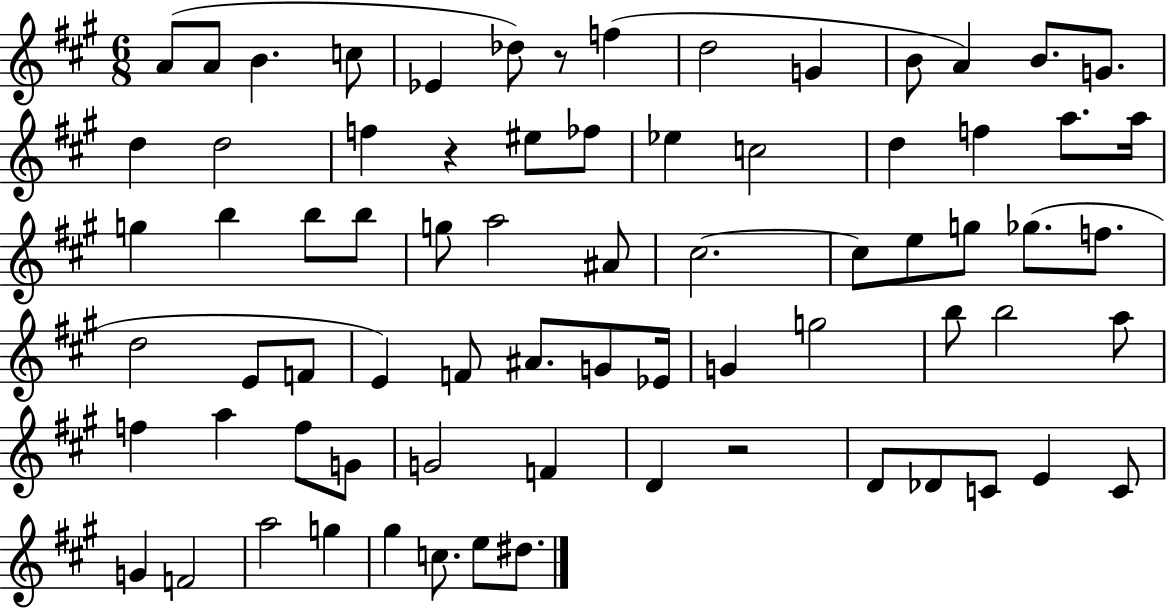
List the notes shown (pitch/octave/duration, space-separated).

A4/e A4/e B4/q. C5/e Eb4/q Db5/e R/e F5/q D5/h G4/q B4/e A4/q B4/e. G4/e. D5/q D5/h F5/q R/q E#5/e Fb5/e Eb5/q C5/h D5/q F5/q A5/e. A5/s G5/q B5/q B5/e B5/e G5/e A5/h A#4/e C#5/h. C#5/e E5/e G5/e Gb5/e. F5/e. D5/h E4/e F4/e E4/q F4/e A#4/e. G4/e Eb4/s G4/q G5/h B5/e B5/h A5/e F5/q A5/q F5/e G4/e G4/h F4/q D4/q R/h D4/e Db4/e C4/e E4/q C4/e G4/q F4/h A5/h G5/q G#5/q C5/e. E5/e D#5/e.